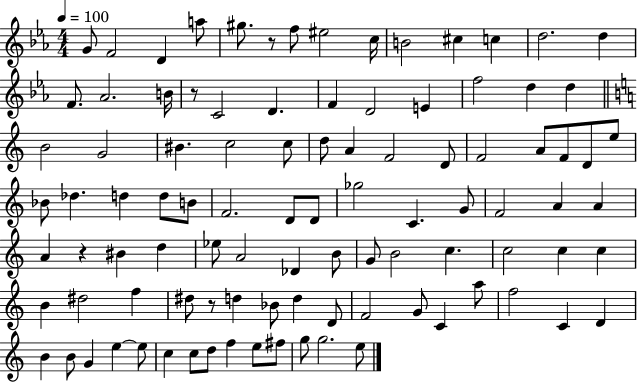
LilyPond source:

{
  \clef treble
  \numericTimeSignature
  \time 4/4
  \key ees \major
  \tempo 4 = 100
  g'8 f'2 d'4 a''8 | gis''8. r8 f''8 eis''2 c''16 | b'2 cis''4 c''4 | d''2. d''4 | \break f'8. aes'2. b'16 | r8 c'2 d'4. | f'4 d'2 e'4 | f''2 d''4 d''4 | \break \bar "||" \break \key c \major b'2 g'2 | bis'4. c''2 c''8 | d''8 a'4 f'2 d'8 | f'2 a'8 f'8 d'8 e''8 | \break bes'8 des''4. d''4 d''8 b'8 | f'2. d'8 d'8 | ges''2 c'4. g'8 | f'2 a'4 a'4 | \break a'4 r4 bis'4 d''4 | ees''8 a'2 des'4 b'8 | g'8 b'2 c''4. | c''2 c''4 c''4 | \break b'4 dis''2 f''4 | dis''8 r8 d''4 bes'8 d''4 d'8 | f'2 g'8 c'4 a''8 | f''2 c'4 d'4 | \break b'4 b'8 g'4 e''4~ e''8 | c''4 c''8 d''8 f''4 e''8 fis''8 | g''8 g''2. e''8 | \bar "|."
}